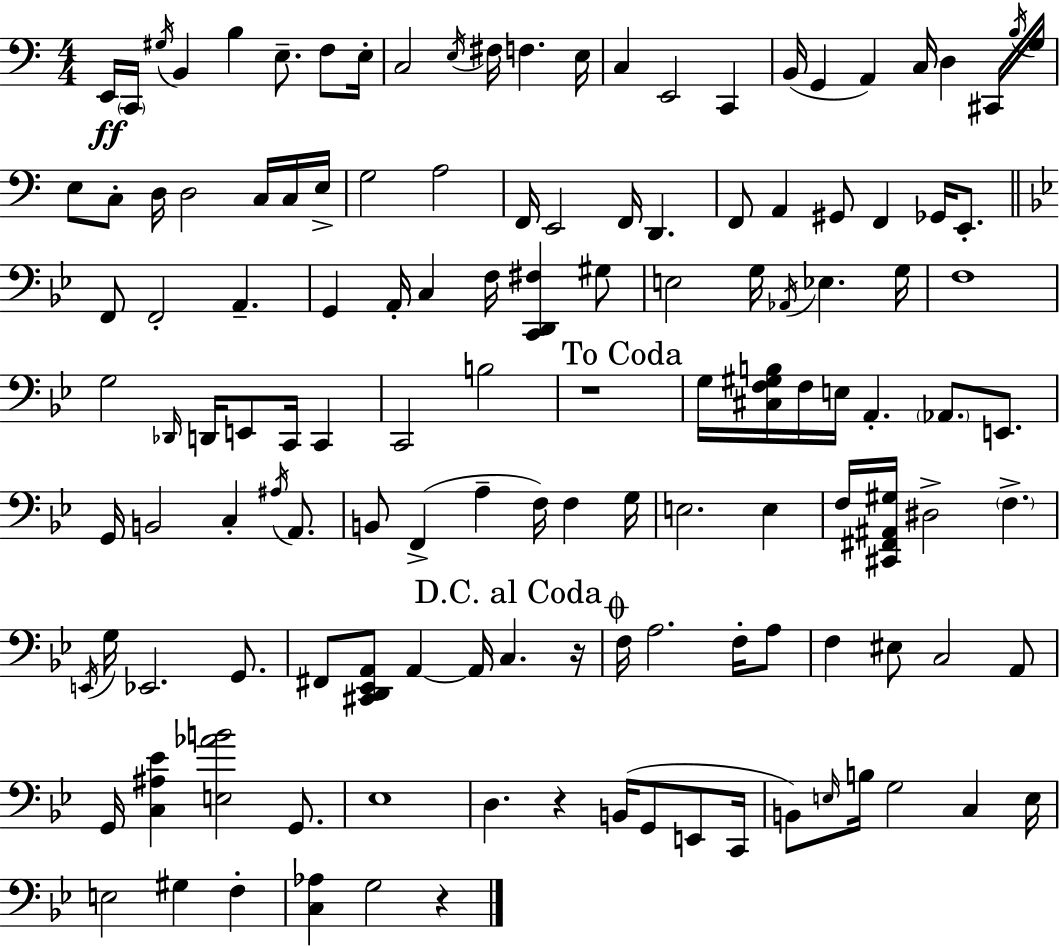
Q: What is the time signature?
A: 4/4